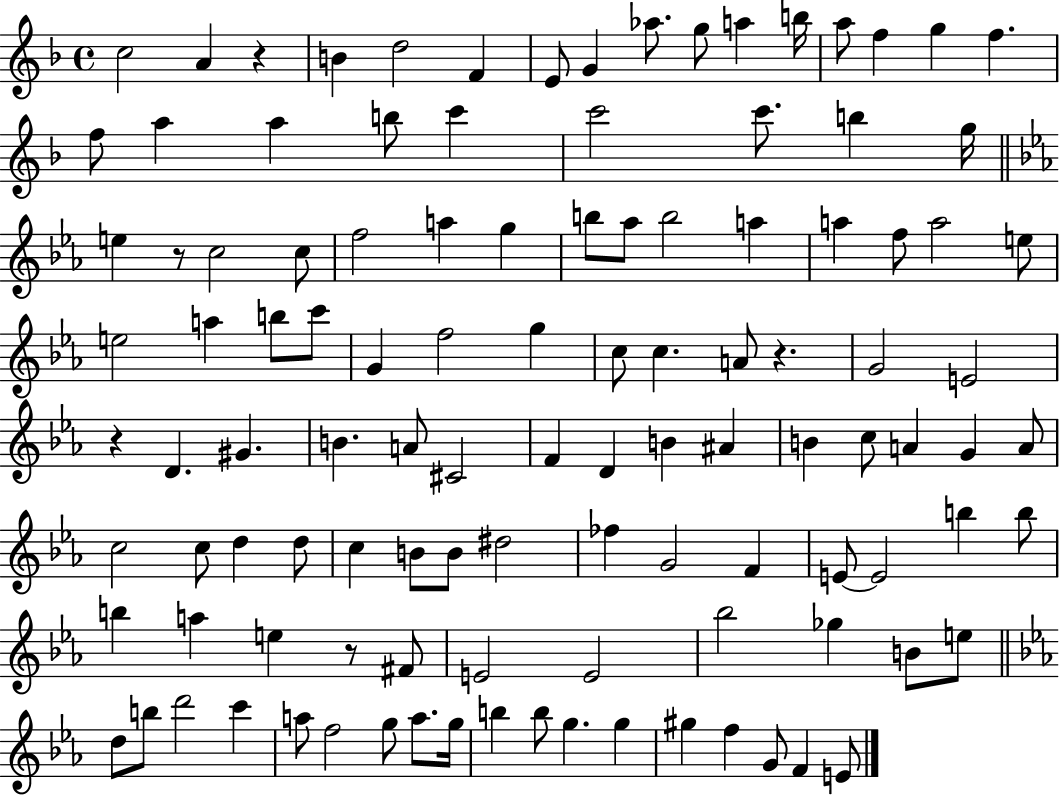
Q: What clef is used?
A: treble